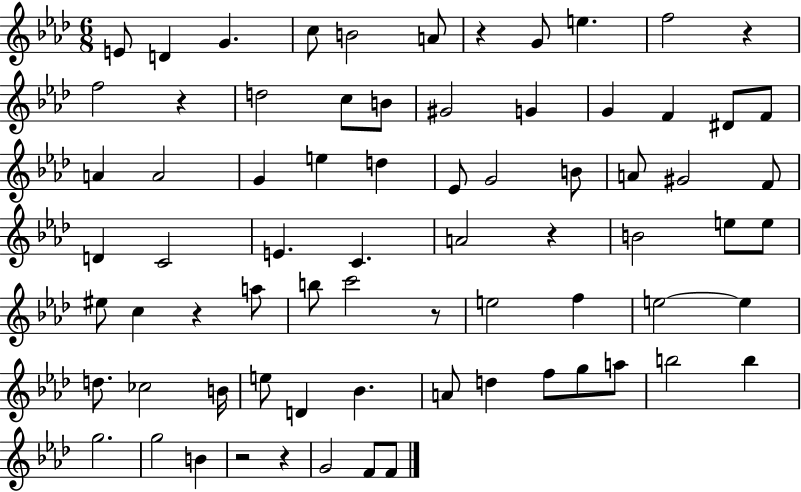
E4/e D4/q G4/q. C5/e B4/h A4/e R/q G4/e E5/q. F5/h R/q F5/h R/q D5/h C5/e B4/e G#4/h G4/q G4/q F4/q D#4/e F4/e A4/q A4/h G4/q E5/q D5/q Eb4/e G4/h B4/e A4/e G#4/h F4/e D4/q C4/h E4/q. C4/q. A4/h R/q B4/h E5/e E5/e E#5/e C5/q R/q A5/e B5/e C6/h R/e E5/h F5/q E5/h E5/q D5/e. Cb5/h B4/s E5/e D4/q Bb4/q. A4/e D5/q F5/e G5/e A5/e B5/h B5/q G5/h. G5/h B4/q R/h R/q G4/h F4/e F4/e